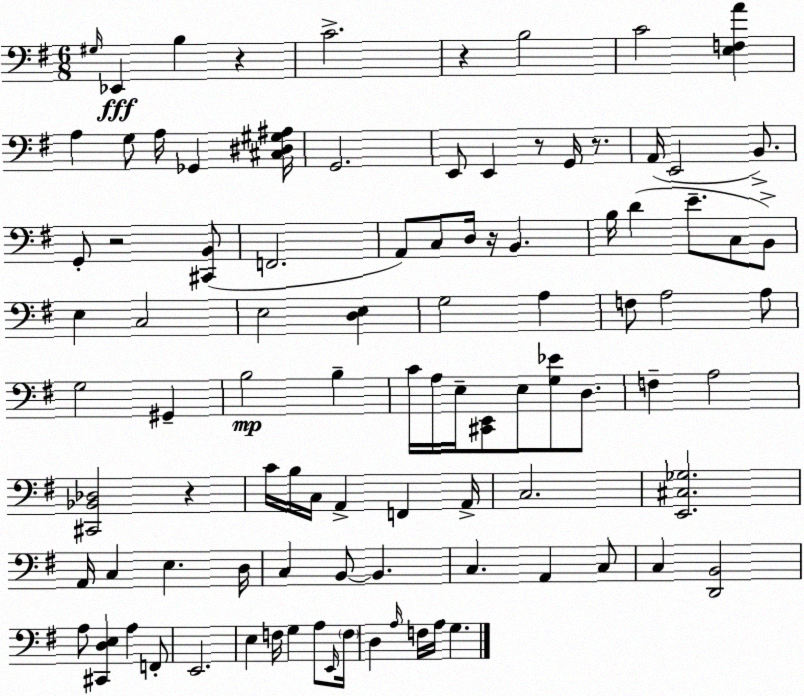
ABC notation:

X:1
T:
M:6/8
L:1/8
K:G clef=bass
{^G,/2} !fff!_E,,2 B,2 z2 | !accent!C6 | z2 B,4 | C4 [E,=F,A]2 |
A,2 G, A,/2 _G,,2 [^C,^D,^G,^A,]/2 | G,,6 | E,, E,,2 z G,,/2 z3/2 | (A,,/2 E,,4 !accent!B,,3/2) |
.G,, z4 ([^C,,B,,] | =F,,6 | A,,) C, D,/2 z/2 B,,3 | B,/2 (D2 !tenuto!E3/2 C, !accent!B,,) |
E,2 C,4 | E,4 [D,E,]2 | G,4 A,2 | =F, A,4 A, |
G,4 !tenuto!^G,,2 | !mp!B,4 !tenuto!B,2 | C/2 A,/2 !tenuto!E,/2 [^C,,E,,] E, [G,_E] D,3/2 | !tenuto!=F,2 A,4 |
[^C,,_B,,_D,]4 z2 | C/2 B,/2 C,/2 !accent!A,,2 =F,,2 !accent!A,,/2 | C,6 | [E,,^C,_G,]6 |
A,,/2 C,2 E,3 D,/2 | C,2 B,,- B,,3 | C,3 A,,2 C, | C,2 [D,,B,,]4 |
A, [^C,,D,E,]2 A,2 .=F,, | E,,6 | E,2 =F,/2 G,2 A, {E,,/2} =F,/2 | D,2 {A,/2} =F,/2 A,/2 G,3 |]